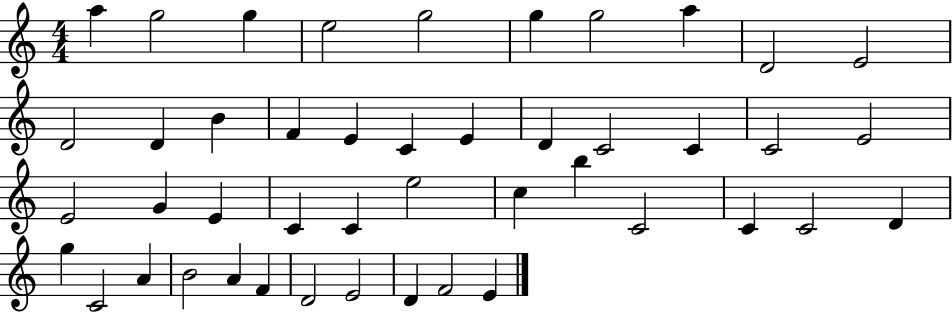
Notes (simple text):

A5/q G5/h G5/q E5/h G5/h G5/q G5/h A5/q D4/h E4/h D4/h D4/q B4/q F4/q E4/q C4/q E4/q D4/q C4/h C4/q C4/h E4/h E4/h G4/q E4/q C4/q C4/q E5/h C5/q B5/q C4/h C4/q C4/h D4/q G5/q C4/h A4/q B4/h A4/q F4/q D4/h E4/h D4/q F4/h E4/q